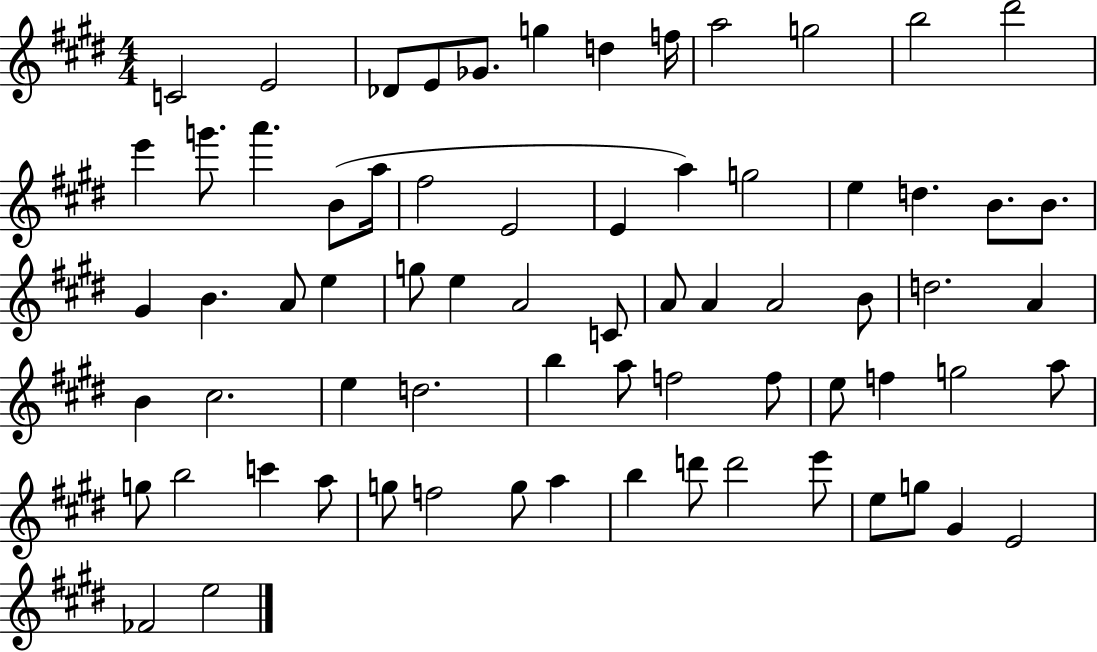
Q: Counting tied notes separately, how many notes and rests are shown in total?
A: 70